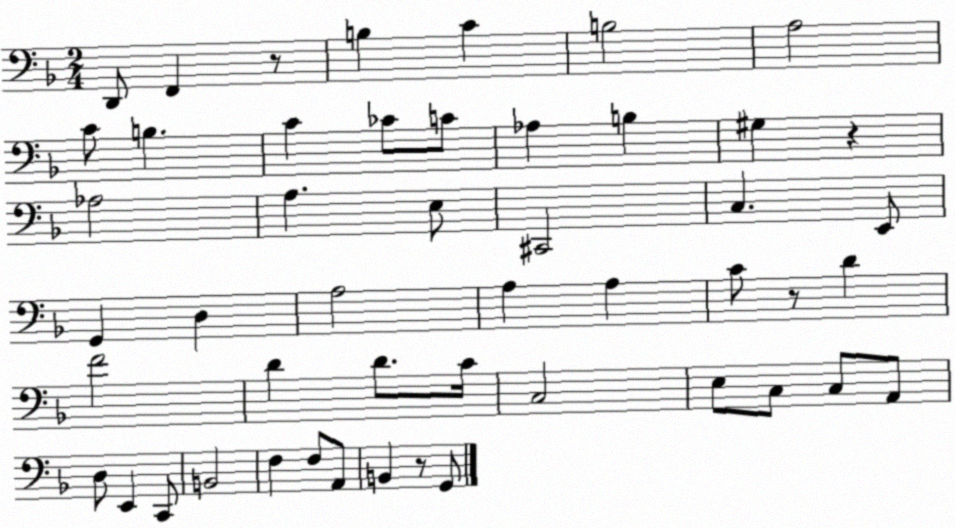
X:1
T:
M:2/4
L:1/8
K:F clef=bass
D,, F,,2 z | =B,2 C2 | =B,4 | A,4 |
C =B,3 | C2 _C =C | _A,2 =B,2 | ^G,2 z2 |
_A,4 | A,3 E, | ^C,,4 | C,3 E,, |
G,,2 D,2 | A,4 | A,2 A,2 | C z D2 |
F4 | D2 D3/2 C/2 | C,4 | E, C, C, A,, |
D, E,,2 C,, | =B,,4 | F,2 F, A,, | =B,,2 z G,, |]